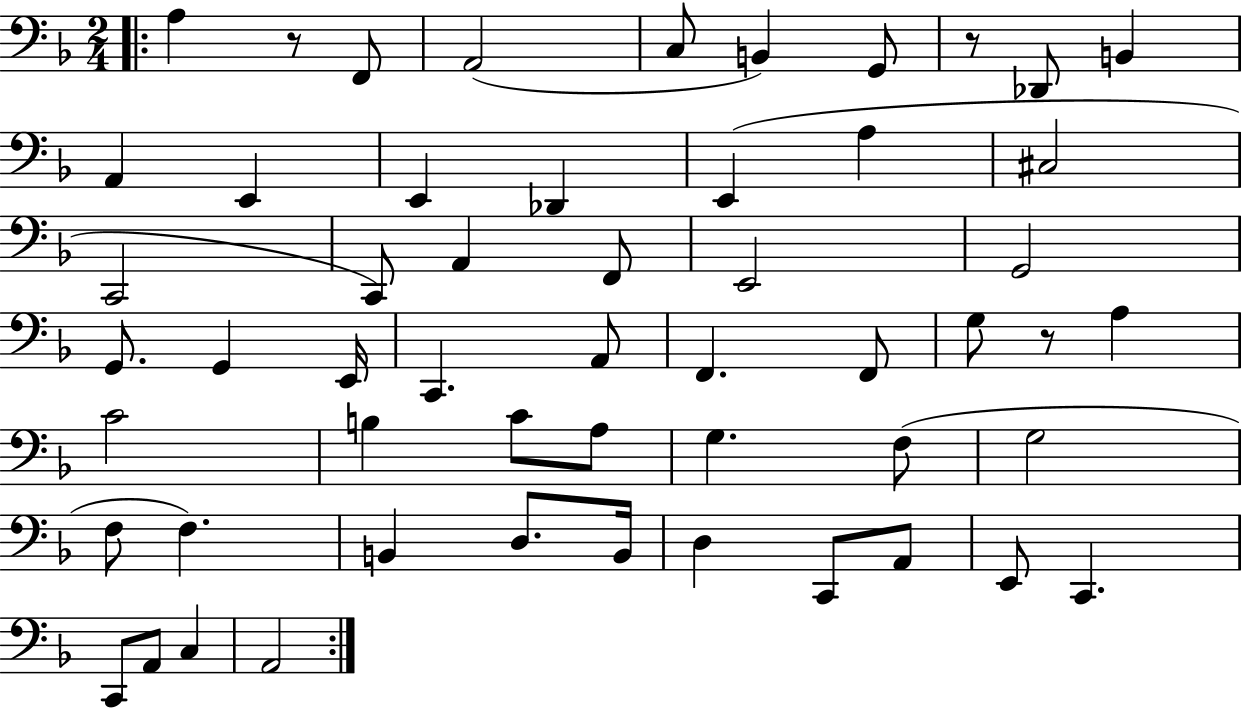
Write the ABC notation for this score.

X:1
T:
M:2/4
L:1/8
K:F clef=bass
|: A,2 z F,, | (A,,4 | C, =B,,2) G,, | z _D,, =B,,2 |
A,,2 E,,2 | E,,2 _D,,2 | (E,,2 A,2 | ^C,4 |
C,,4 | C,,) A,,2 F,, | E,,4 | G,,4 |
G,,3/2 G,,2 E,,/2 | C,,3 A,, | F,,3 F,, | G, z A,2 |
C4 | =B,2 C A, | G,3 (F, | G,4 |
F, F,3) | =B,,2 D,3/2 =B,,/2 | D,2 C,, A,, | E,, C,,3 |
C,, A,, C,2 | A,,4 :|